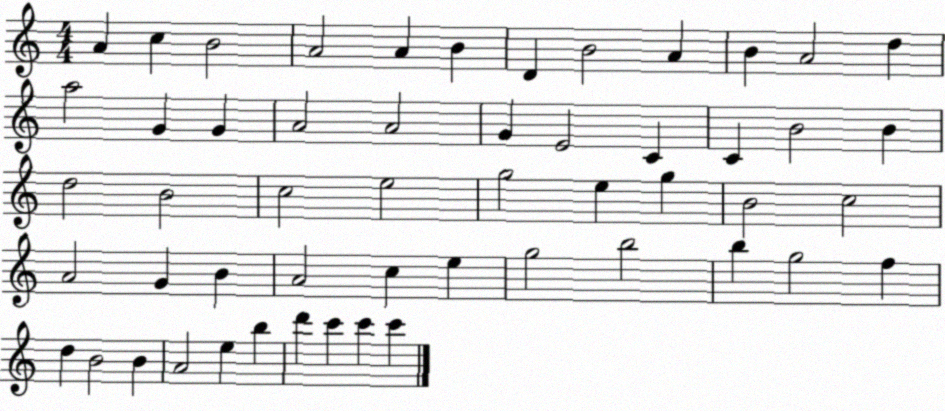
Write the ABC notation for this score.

X:1
T:
M:4/4
L:1/8
K:C
A2 c2 B4 | A4 A2 B2 | D2 B4 A2 | B2 A4 d2 |
a4 G2 G2 | A4 A4 | G2 E4 C2 | C2 B4 B2 |
d4 B4 | c4 e4 | g4 e2 g2 | B4 c4 |
A4 G2 B2 | A4 c2 e2 | g4 b4 | b2 g4 f2 |
d2 B4 B2 | A4 e2 b2 | d'2 c'2 c'2 c'2 |]